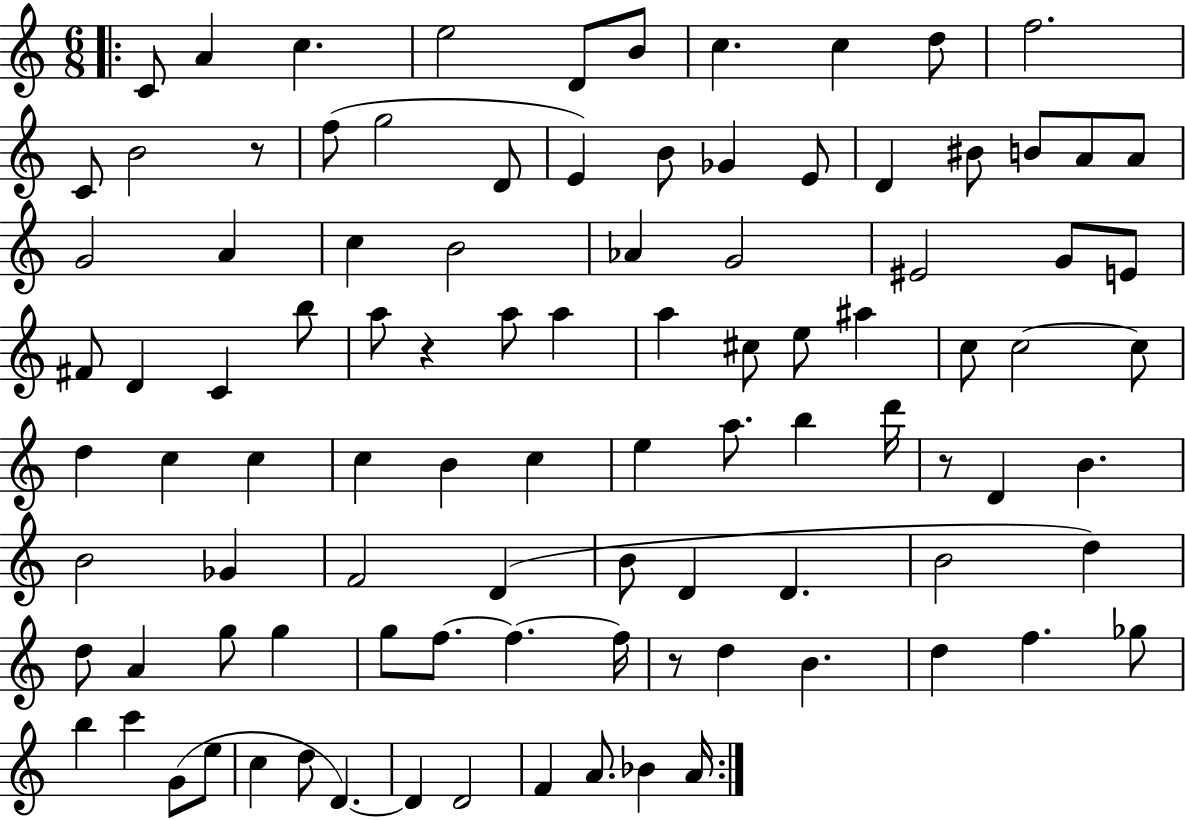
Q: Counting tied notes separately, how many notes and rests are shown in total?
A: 98